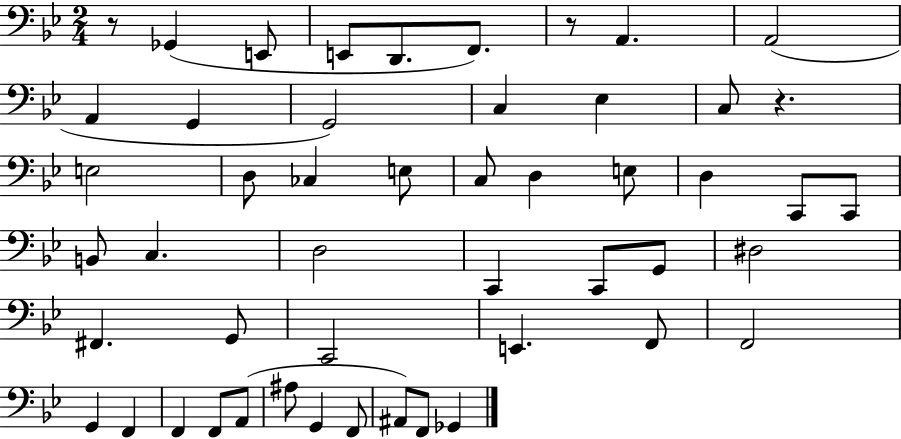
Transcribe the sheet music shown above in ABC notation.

X:1
T:
M:2/4
L:1/8
K:Bb clef=bass
z (_G,,2 =E,, | =E,, D,,3/2 F,,3/2) | z A,,3 | (A,,4 |
A,,2 G,,2 | G,,4) | C,2 E,2 | C, z3 |
=E,4 | D, _C,2 =E, | C, D,2 =E, | D,2 C,, C,, |
=B,, C,3 | D,4 | C,,2 C,, G,, | ^D,4 |
^F,,3 G,, | C,,4 | =E,,3 F,, | F,,4 |
G,,2 F,,2 | F,,2 F,, (A,, | ^A, G,,2 F,, | ^A,,) F,, _G,,2 |]